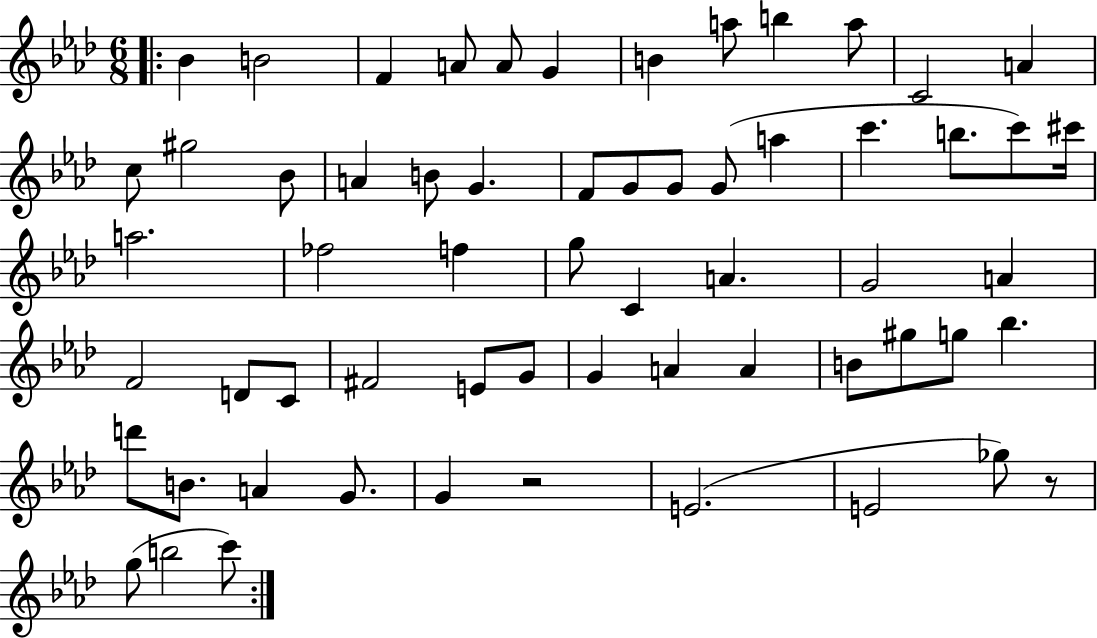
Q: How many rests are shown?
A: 2